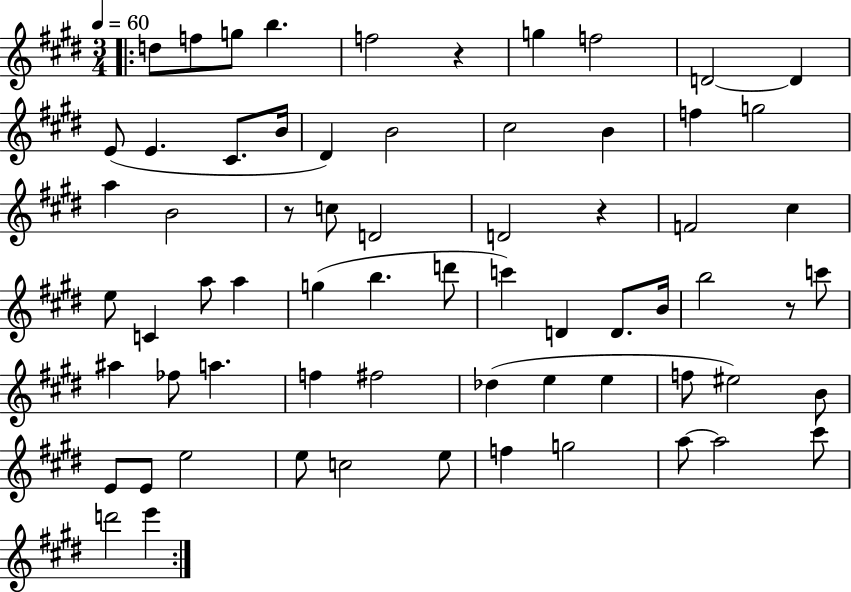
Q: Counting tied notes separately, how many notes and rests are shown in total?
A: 67